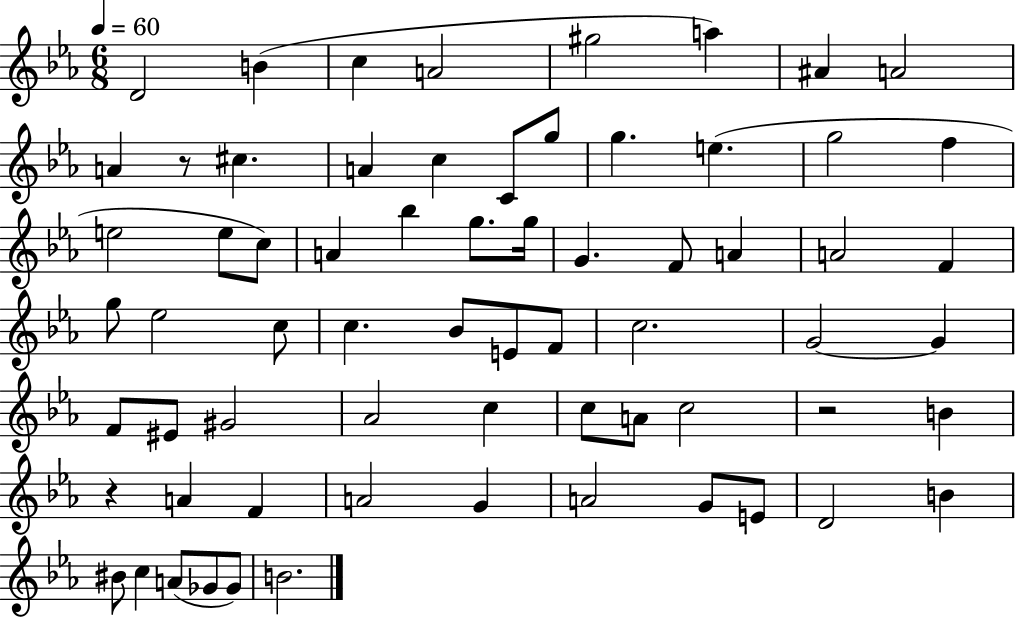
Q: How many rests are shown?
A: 3